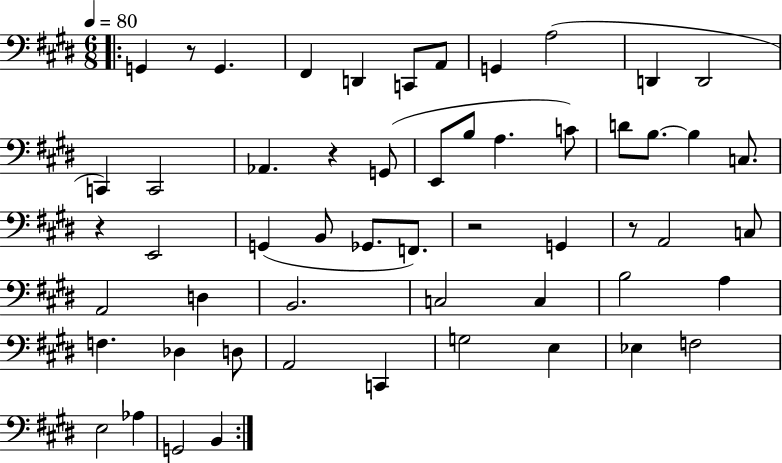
{
  \clef bass
  \numericTimeSignature
  \time 6/8
  \key e \major
  \tempo 4 = 80
  \repeat volta 2 { \bar ".|:" g,4 r8 g,4. | fis,4 d,4 c,8 a,8 | g,4 a2( | d,4 d,2 | \break c,4) c,2 | aes,4. r4 g,8( | e,8 b8 a4. c'8) | d'8 b8.~ b4 c8. | \break r4 e,2 | g,4( b,8 ges,8. f,8.) | r2 g,4 | r8 a,2 c8 | \break a,2 d4 | b,2. | c2 c4 | b2 a4 | \break f4. des4 d8 | a,2 c,4 | g2 e4 | ees4 f2 | \break e2 aes4 | g,2 b,4 | }
}